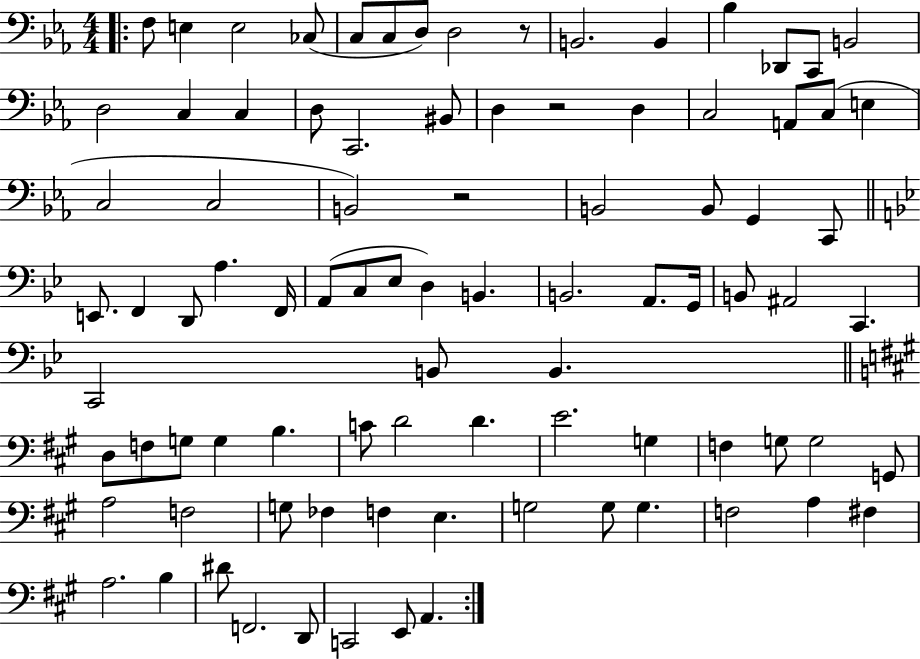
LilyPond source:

{
  \clef bass
  \numericTimeSignature
  \time 4/4
  \key ees \major
  \repeat volta 2 { \bar ".|:" f8 e4 e2 ces8( | c8 c8 d8) d2 r8 | b,2. b,4 | bes4 des,8 c,8 b,2 | \break d2 c4 c4 | d8 c,2. bis,8 | d4 r2 d4 | c2 a,8 c8( e4 | \break c2 c2 | b,2) r2 | b,2 b,8 g,4 c,8 | \bar "||" \break \key bes \major e,8. f,4 d,8 a4. f,16 | a,8( c8 ees8 d4) b,4. | b,2. a,8. g,16 | b,8 ais,2 c,4. | \break c,2 b,8 b,4. | \bar "||" \break \key a \major d8 f8 g8 g4 b4. | c'8 d'2 d'4. | e'2. g4 | f4 g8 g2 g,8 | \break a2 f2 | g8 fes4 f4 e4. | g2 g8 g4. | f2 a4 fis4 | \break a2. b4 | dis'8 f,2. d,8 | c,2 e,8 a,4. | }
}